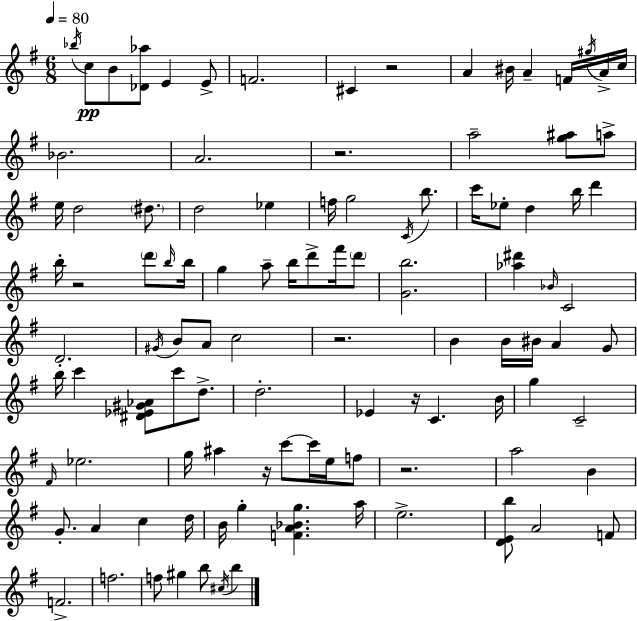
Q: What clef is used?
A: treble